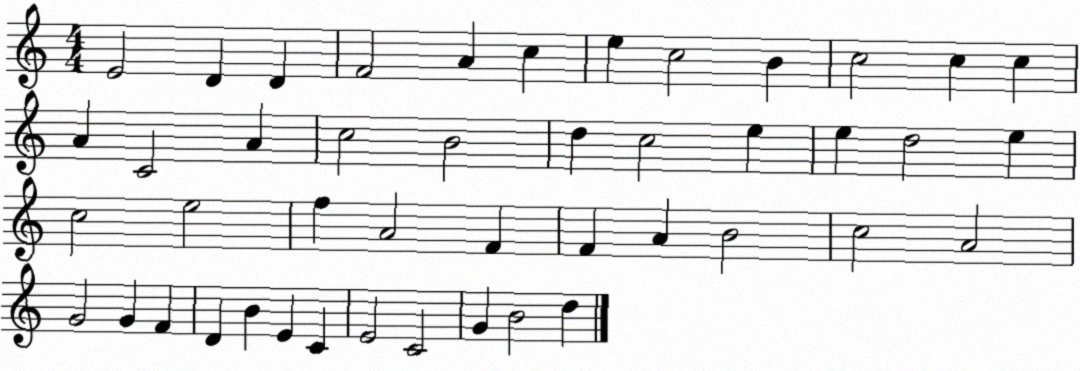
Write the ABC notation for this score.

X:1
T:
M:4/4
L:1/8
K:C
E4 D2 D2 | F4 A2 c2 | e2 c4 B2 | c4 c2 c2 |
A2 C4 A2 | c4 B4 | d2 c4 e2 | e2 d4 e2 |
c4 e4 | f2 A4 F2 | F2 A2 B4 | c4 A4 |
G4 G2 F2 | D2 B2 E2 C2 | E4 C4 | G2 B4 d2 |]